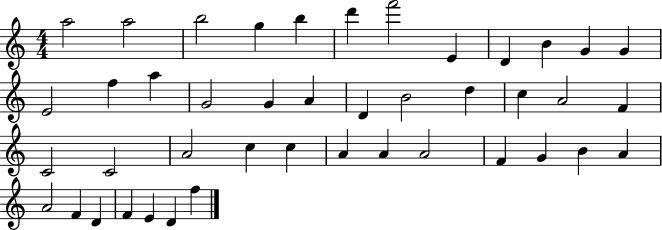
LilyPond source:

{
  \clef treble
  \numericTimeSignature
  \time 4/4
  \key c \major
  a''2 a''2 | b''2 g''4 b''4 | d'''4 f'''2 e'4 | d'4 b'4 g'4 g'4 | \break e'2 f''4 a''4 | g'2 g'4 a'4 | d'4 b'2 d''4 | c''4 a'2 f'4 | \break c'2 c'2 | a'2 c''4 c''4 | a'4 a'4 a'2 | f'4 g'4 b'4 a'4 | \break a'2 f'4 d'4 | f'4 e'4 d'4 f''4 | \bar "|."
}